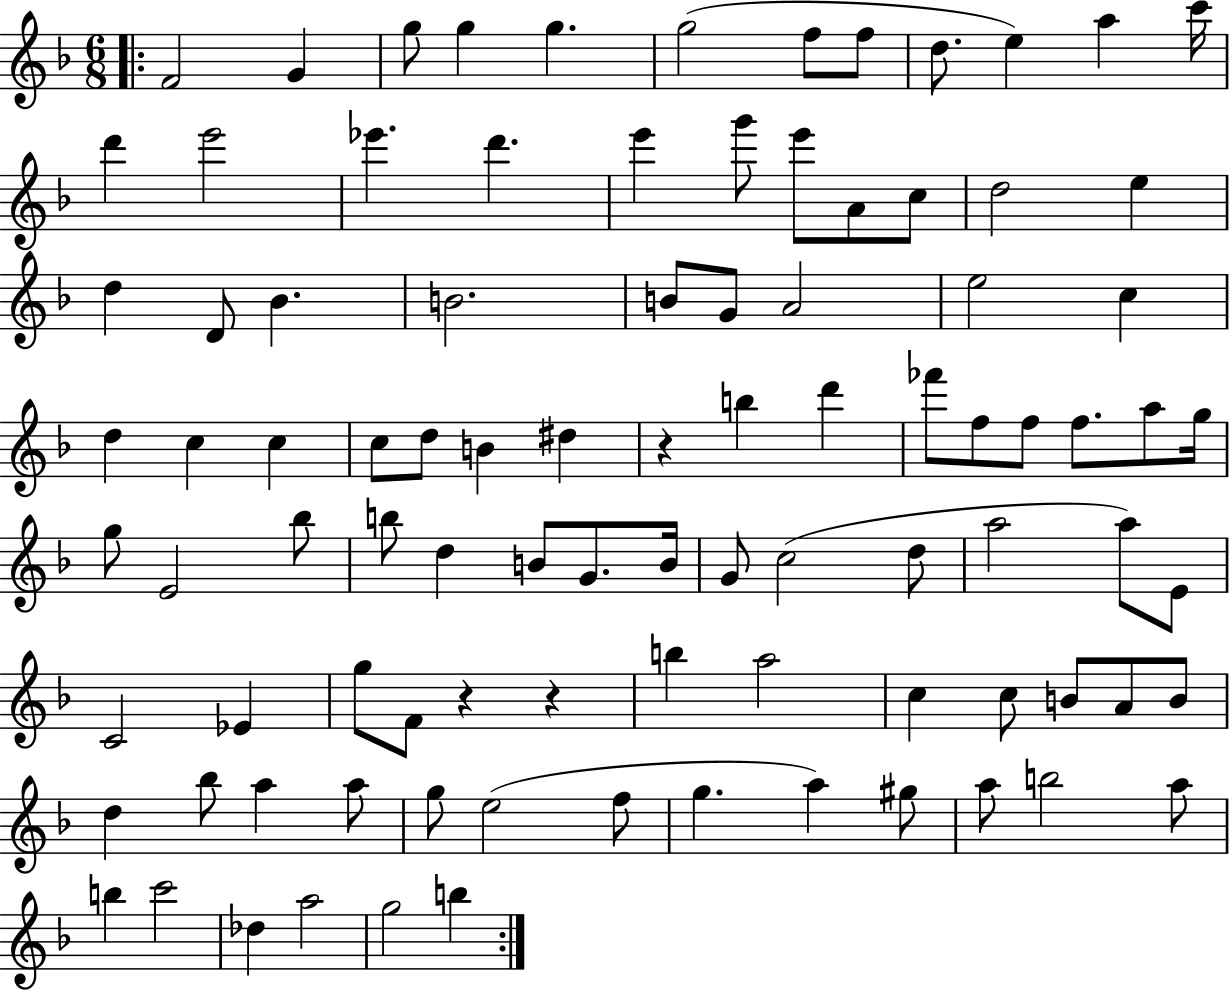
X:1
T:
M:6/8
L:1/8
K:F
|: F4 G2 | g g2 g3 | (g4 f f | d3/2 e2) a2 c'/2 |
d'2 e'4 | _e'3 d'3 | e'2 g' e' A c | d4 e2 |
d2 D B3 | =B6 | =B G A4 | e4 c2 |
d2 c2 c2 | c d =B2 ^d2 | z2 =b2 d'2 | _f' =f =f =f3/2 a g/2 |
g E4 b | =b d2 =B G3/2 =B/2 | G (c4 d | a4 a) E |
C4 _E2 | g F z2 z2 | =b2 a4 | c2 c =B A =B |
d2 b a2 a | g (e4 f | g3 a2) ^g | a =b4 a |
=b2 c'4 | _d2 a4 | g4 =b2 :|